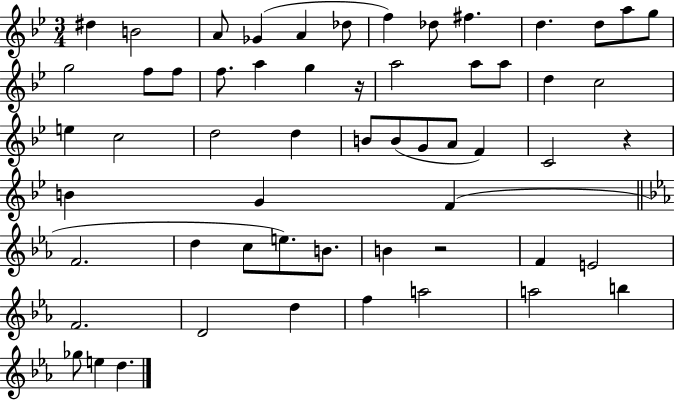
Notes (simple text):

D#5/q B4/h A4/e Gb4/q A4/q Db5/e F5/q Db5/e F#5/q. D5/q. D5/e A5/e G5/e G5/h F5/e F5/e F5/e. A5/q G5/q R/s A5/h A5/e A5/e D5/q C5/h E5/q C5/h D5/h D5/q B4/e B4/e G4/e A4/e F4/q C4/h R/q B4/q G4/q F4/q F4/h. D5/q C5/e E5/e. B4/e. B4/q R/h F4/q E4/h F4/h. D4/h D5/q F5/q A5/h A5/h B5/q Gb5/e E5/q D5/q.